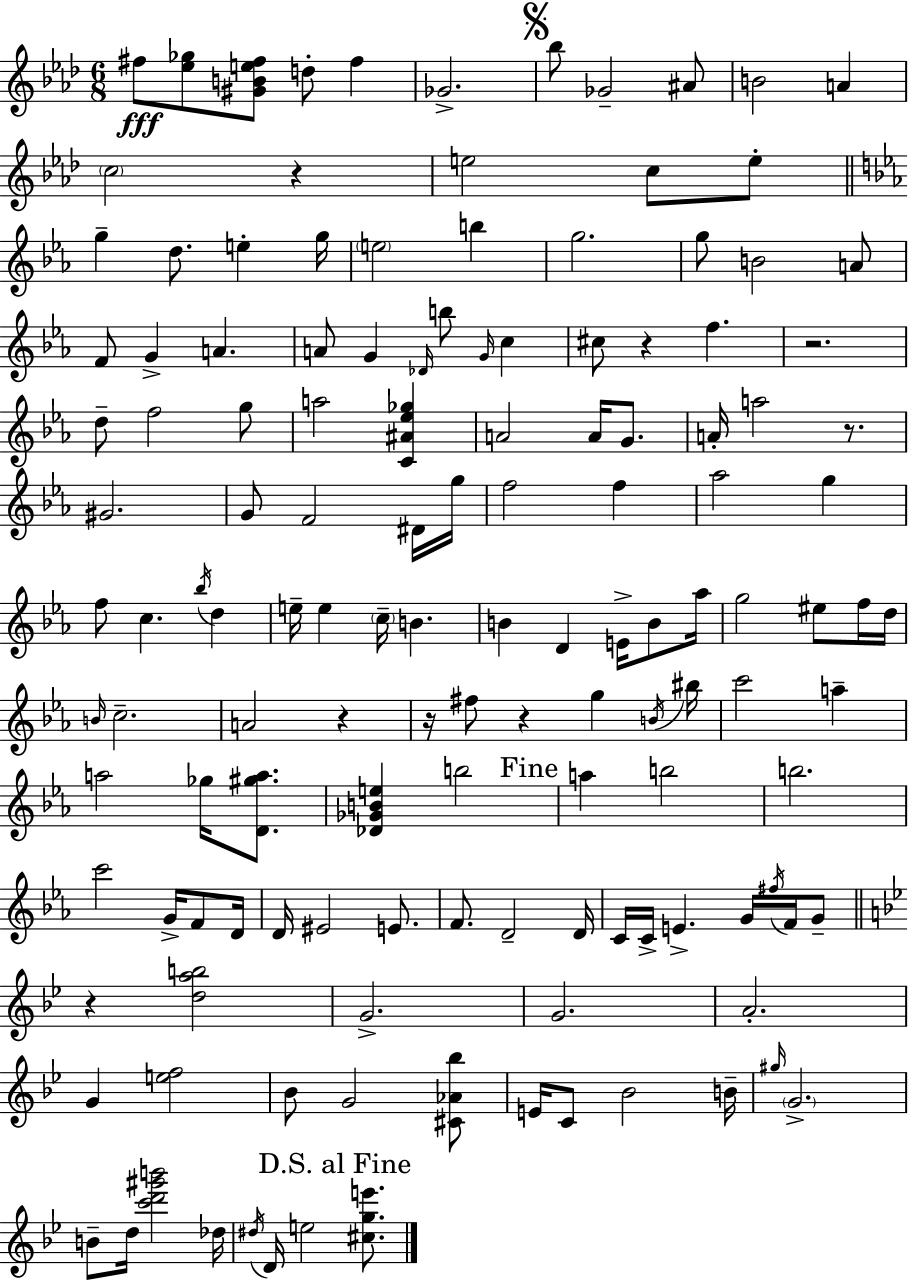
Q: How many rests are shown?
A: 8